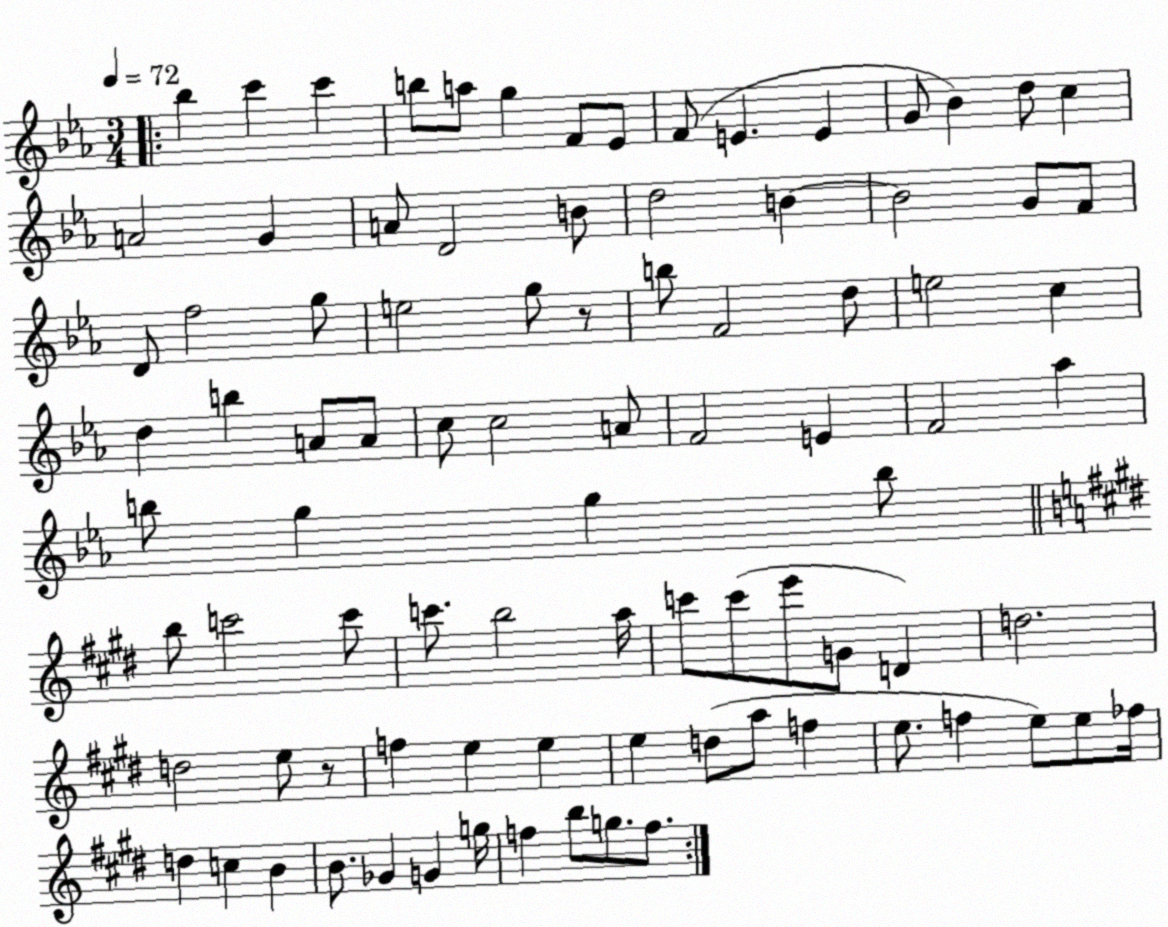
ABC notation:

X:1
T:
M:3/4
L:1/8
Q:1/4=72
K:Eb
|: b2 c'2 c'2 | =b =a g2 F E | (F =E3 =E2 | G B2) d c2 |
=A4 G2 | =A D4 =B | d4 =B2- | =B4 G F |
D f4 g | =e4 g z | =b F4 d | =e4 c2 |
d2 =b2 =A =A | c c4 =A | F4 =E2 | F4 a2 |
=b g2 g2 =b ||
K:E
b =c'4 =c' | =c'3/2 b4 a/2 | =c' (=c' e' =G =D2) | =d6 |
=d4 e z | =f2 e2 e2 | e2 (=d a =f2 | e3/2 =f2 e) e _f/2 |
=d2 =c2 B2 | B3/2 _G2 =G2 =g/2 | =f2 b =g3/2 =f3/2 :|